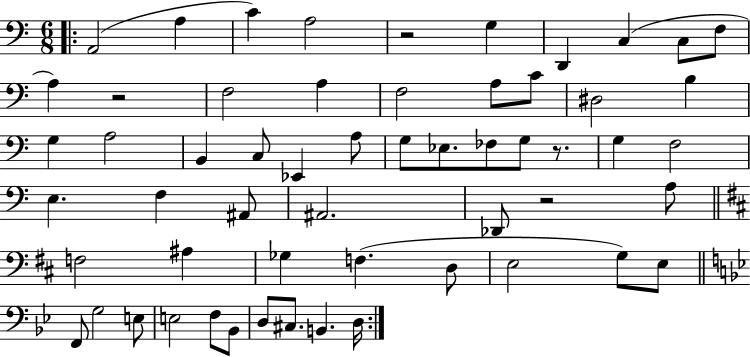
A2/h A3/q C4/q A3/h R/h G3/q D2/q C3/q C3/e F3/e A3/q R/h F3/h A3/q F3/h A3/e C4/e D#3/h B3/q G3/q A3/h B2/q C3/e Eb2/q A3/e G3/e Eb3/e. Fb3/e G3/e R/e. G3/q F3/h E3/q. F3/q A#2/e A#2/h. Db2/e R/h A3/e F3/h A#3/q Gb3/q F3/q. D3/e E3/h G3/e E3/e F2/e G3/h E3/e E3/h F3/e Bb2/e D3/e C#3/e. B2/q. D3/s